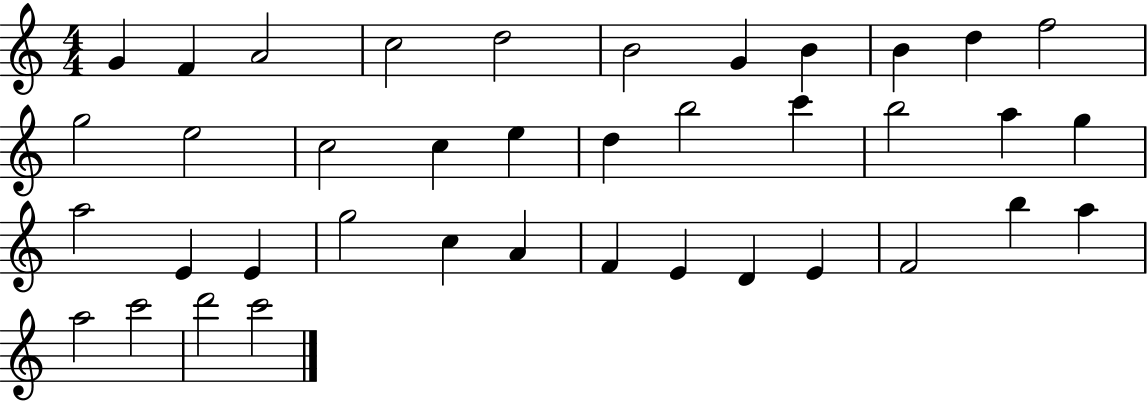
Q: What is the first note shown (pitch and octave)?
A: G4